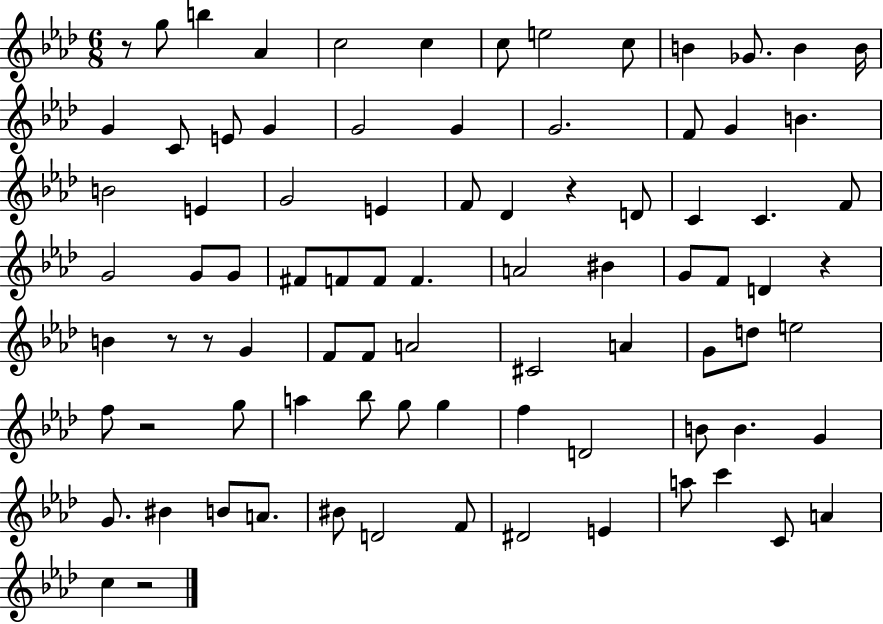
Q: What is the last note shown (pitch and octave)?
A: C5